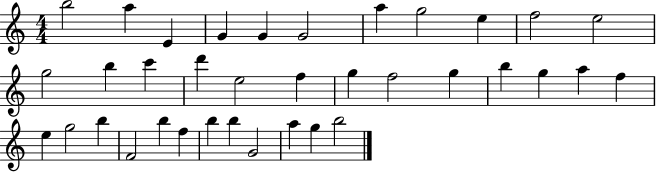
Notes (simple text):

B5/h A5/q E4/q G4/q G4/q G4/h A5/q G5/h E5/q F5/h E5/h G5/h B5/q C6/q D6/q E5/h F5/q G5/q F5/h G5/q B5/q G5/q A5/q F5/q E5/q G5/h B5/q F4/h B5/q F5/q B5/q B5/q G4/h A5/q G5/q B5/h